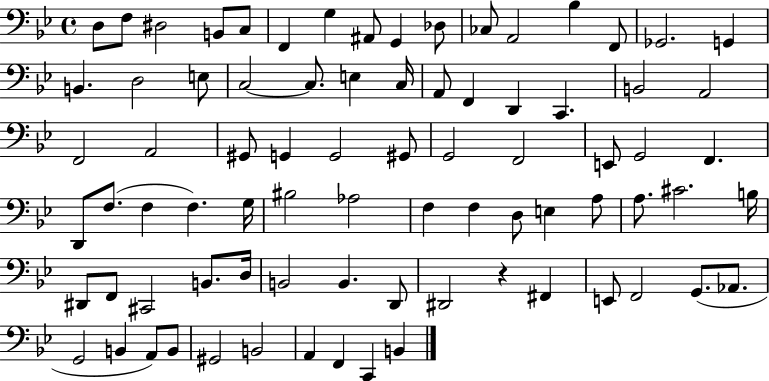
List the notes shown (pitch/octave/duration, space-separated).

D3/e F3/e D#3/h B2/e C3/e F2/q G3/q A#2/e G2/q Db3/e Cb3/e A2/h Bb3/q F2/e Gb2/h. G2/q B2/q. D3/h E3/e C3/h C3/e. E3/q C3/s A2/e F2/q D2/q C2/q. B2/h A2/h F2/h A2/h G#2/e G2/q G2/h G#2/e G2/h F2/h E2/e G2/h F2/q. D2/e F3/e. F3/q F3/q. G3/s B#3/h Ab3/h F3/q F3/q D3/e E3/q A3/e A3/e. C#4/h. B3/s D#2/e F2/e C#2/h B2/e. D3/s B2/h B2/q. D2/e D#2/h R/q F#2/q E2/e F2/h G2/e. Ab2/e. G2/h B2/q A2/e B2/e G#2/h B2/h A2/q F2/q C2/q B2/q